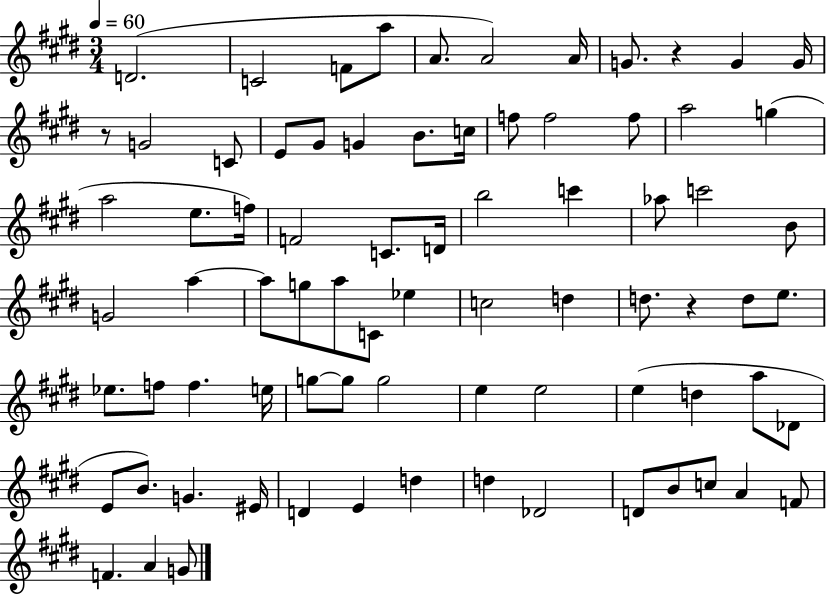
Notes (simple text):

D4/h. C4/h F4/e A5/e A4/e. A4/h A4/s G4/e. R/q G4/q G4/s R/e G4/h C4/e E4/e G#4/e G4/q B4/e. C5/s F5/e F5/h F5/e A5/h G5/q A5/h E5/e. F5/s F4/h C4/e. D4/s B5/h C6/q Ab5/e C6/h B4/e G4/h A5/q A5/e G5/e A5/e C4/e Eb5/q C5/h D5/q D5/e. R/q D5/e E5/e. Eb5/e. F5/e F5/q. E5/s G5/e G5/e G5/h E5/q E5/h E5/q D5/q A5/e Db4/e E4/e B4/e. G4/q. E#4/s D4/q E4/q D5/q D5/q Db4/h D4/e B4/e C5/e A4/q F4/e F4/q. A4/q G4/e